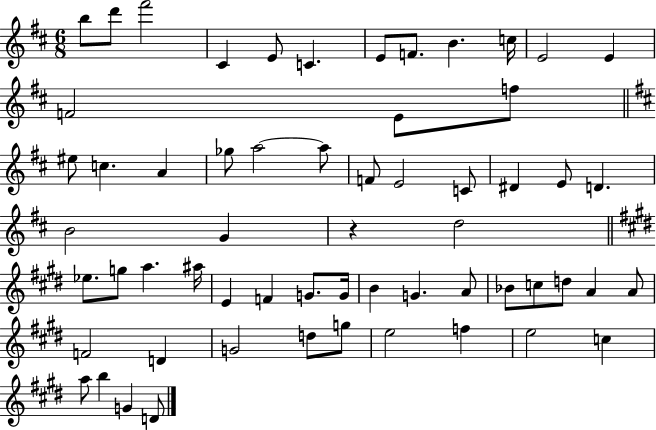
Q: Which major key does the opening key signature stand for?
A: D major